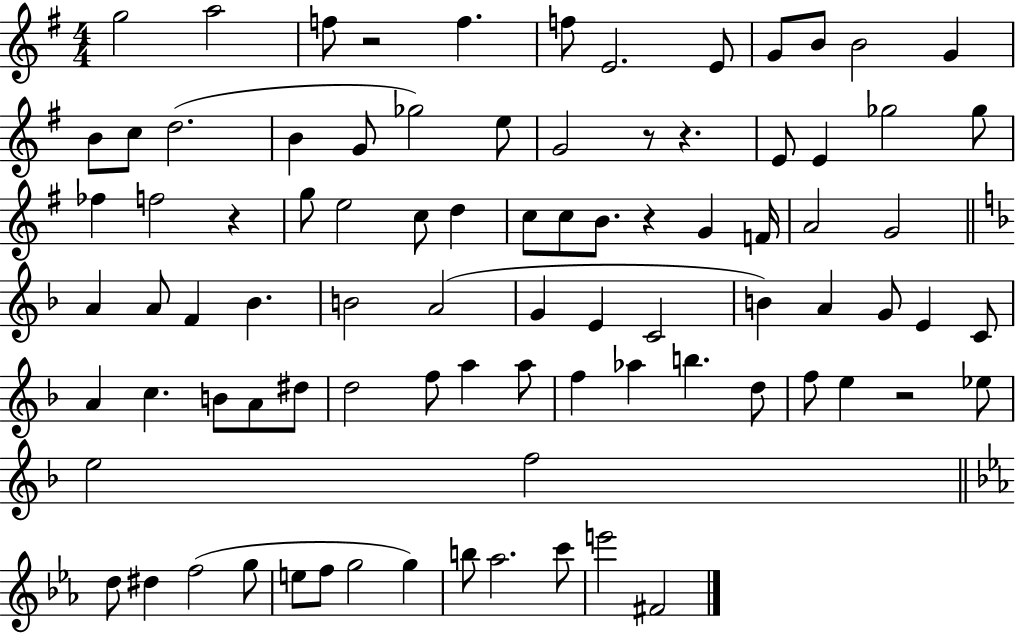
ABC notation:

X:1
T:
M:4/4
L:1/8
K:G
g4 a4 | =f z4 =f3 | =f E6 E | G B B4 G2 |
B c (d6 | B2 G _g4) e | G4 z z3 | E E2 _g4 _g |
_f2 =f4 z2 | g e4 c d2 | c c B3/2 z2 G2 =F/2 | A4 G4 ||
K:Dm
A2 A F2 B3 | =B4 (A4 | G2 E2 C4 | =B2) A2 G E2 C |
A2 c3 =B A ^d | d4 f a2 a | f2 _a2 =b3 d | f e2 z4 _e |
e4 f4 ||
K:Cm
d ^d2 (f4 g | =e f g4 g2) | =b a6 c' | =e'4 ^F4 |]